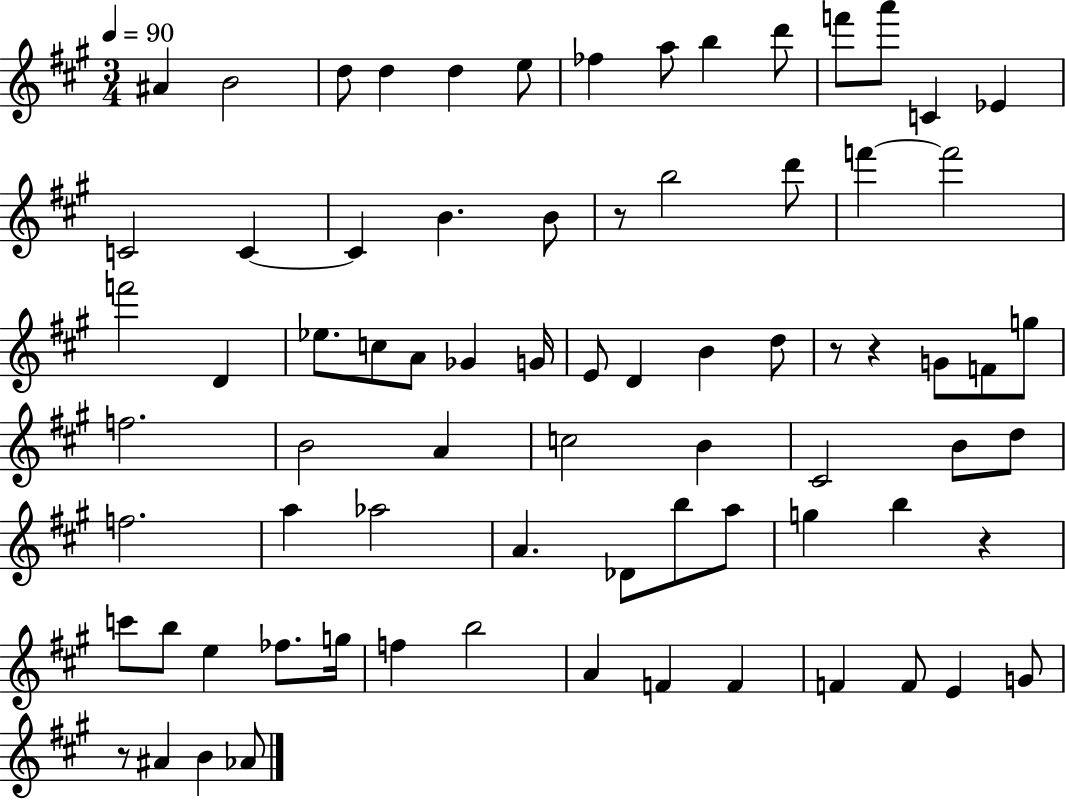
X:1
T:
M:3/4
L:1/8
Q:1/4=90
K:A
^A2 B4 | d d2 d2 e | _f2 a b2 d' | =f' a' =C2 _E2 |
=C4 =C2- | =C2 B3 B | z b4 d' | =f'2- =f'4 |
=f'4 D2 | _e3/2 =c A _G2 =G/2 | E D2 B2 d | z z2 =G =F =g |
=f6 | B4 A2 | =c4 B2 | C4 B d |
=f6 | a2 _a4 | A3 _D b a | =g2 b2 z2 |
=c' b e2 _f3/2 =g/2 | =f2 b4 | A2 =F2 =F2 | =F2 =F E2 =G |
z ^A2 B2 _A |]